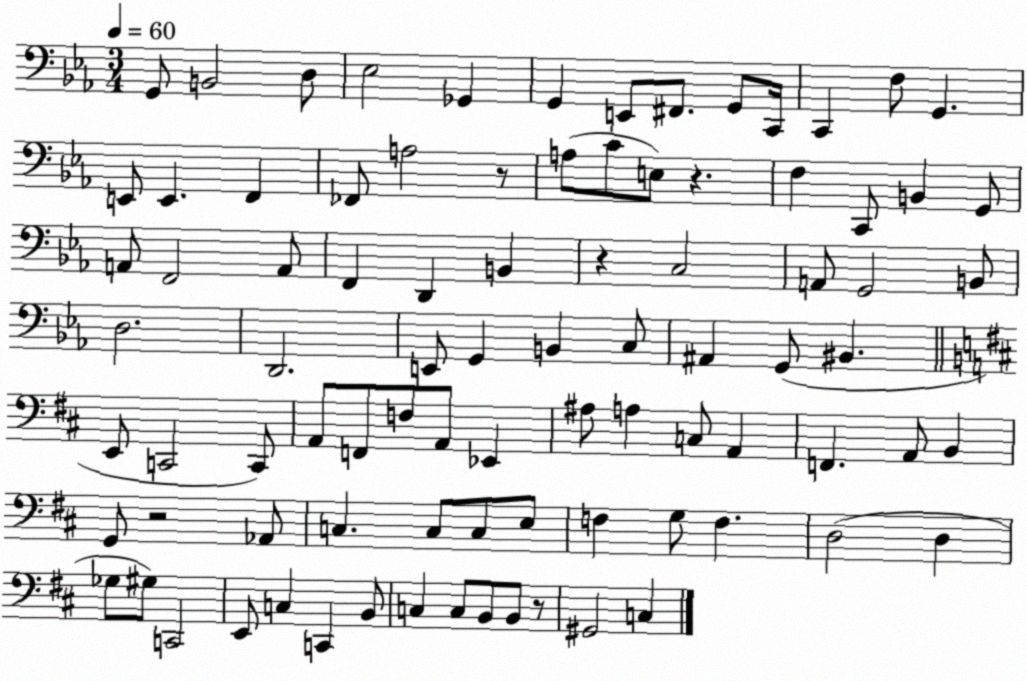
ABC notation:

X:1
T:
M:3/4
L:1/8
Q:1/4=60
K:Eb clef=bass
G,, =B,,4 D, | E,4 _G,,2 | G,,2 =E,, ^F,,3/2 G,, C,,/2 | C,,2 F, G,,3 |
=E,, =E,,3 F,,2 | _F,, =A,4 z | (=A, C =E,) z3 | F,2 C,, =B,,2 G,, |
=A,, F,,4 =A,, | F,,2 D,,2 =B,,2 | z2 C,4 | =A,, G,,4 =B,, |
D,6 | D,,6 | =E,, G,,2 =B,,2 C, | ^A,,2 (G,, ^B,,3 ||
K:D clef=bass
E,, =C,,4 =C,,) | A,, =F,, =F, A,, _E,,2 | ^A, =A,2 =C, =A,,2 | =F,,3 A,, B,,2 |
G,, z4 _A,, | =C,3 =C, =C, E, | =F,2 G, =F,3 | (D,4 D,2 |
_G, ^G,) =C,,4 | E,, =C,2 =C,,2 B,, | =C,2 =C, B,, B,, z | ^G,,4 =C,2 |]